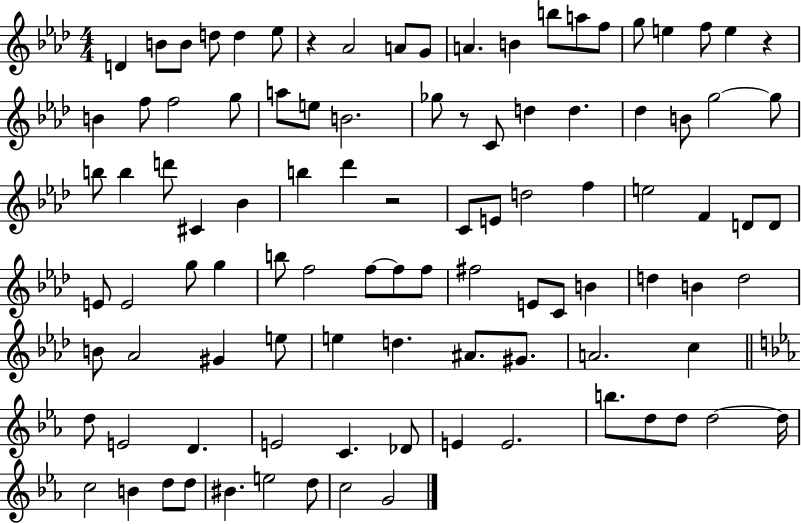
D4/q B4/e B4/e D5/e D5/q Eb5/e R/q Ab4/h A4/e G4/e A4/q. B4/q B5/e A5/e F5/e G5/e E5/q F5/e E5/q R/q B4/q F5/e F5/h G5/e A5/e E5/e B4/h. Gb5/e R/e C4/e D5/q D5/q. Db5/q B4/e G5/h G5/e B5/e B5/q D6/e C#4/q Bb4/q B5/q Db6/q R/h C4/e E4/e D5/h F5/q E5/h F4/q D4/e D4/e E4/e E4/h G5/e G5/q B5/e F5/h F5/e F5/e F5/e F#5/h E4/e C4/e B4/q D5/q B4/q D5/h B4/e Ab4/h G#4/q E5/e E5/q D5/q. A#4/e. G#4/e. A4/h. C5/q D5/e E4/h D4/q. E4/h C4/q. Db4/e E4/q E4/h. B5/e. D5/e D5/e D5/h D5/s C5/h B4/q D5/e D5/e B#4/q. E5/h D5/e C5/h G4/h